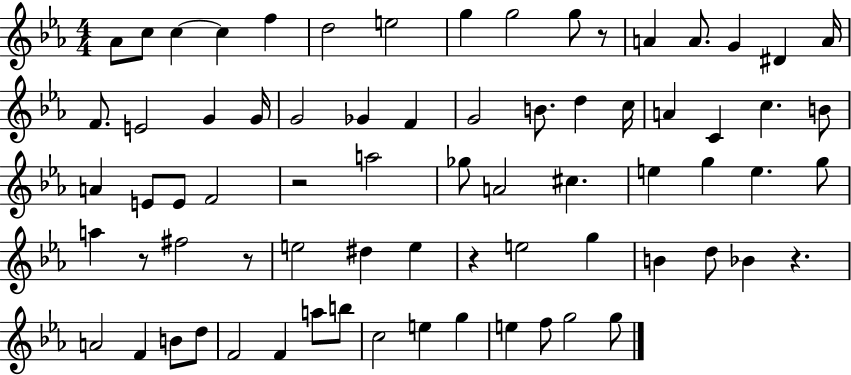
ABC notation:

X:1
T:
M:4/4
L:1/8
K:Eb
A c c2- c2 f2 | d4 =e4 | g2 g4 g z | =A2 =A3/2 G2 ^D2 =A/2 |
F3/2 =E4 G2 G/2 | G4 _G2 F2 | G4 =B3/2 d2 c/2 | =A2 C2 c3 =B |
=A2 =E =E F4 | z4 =a4 | _g =A4 ^c3 | =e2 g2 =e3 g |
=a2 z ^f4 z | =e4 ^d2 =e2 | z2 =e4 g2 | =B2 d _B2 z3 |
=A4 F2 =B d | F4 F2 =a =b | c4 =e2 g2 | =e2 f g4 g |]